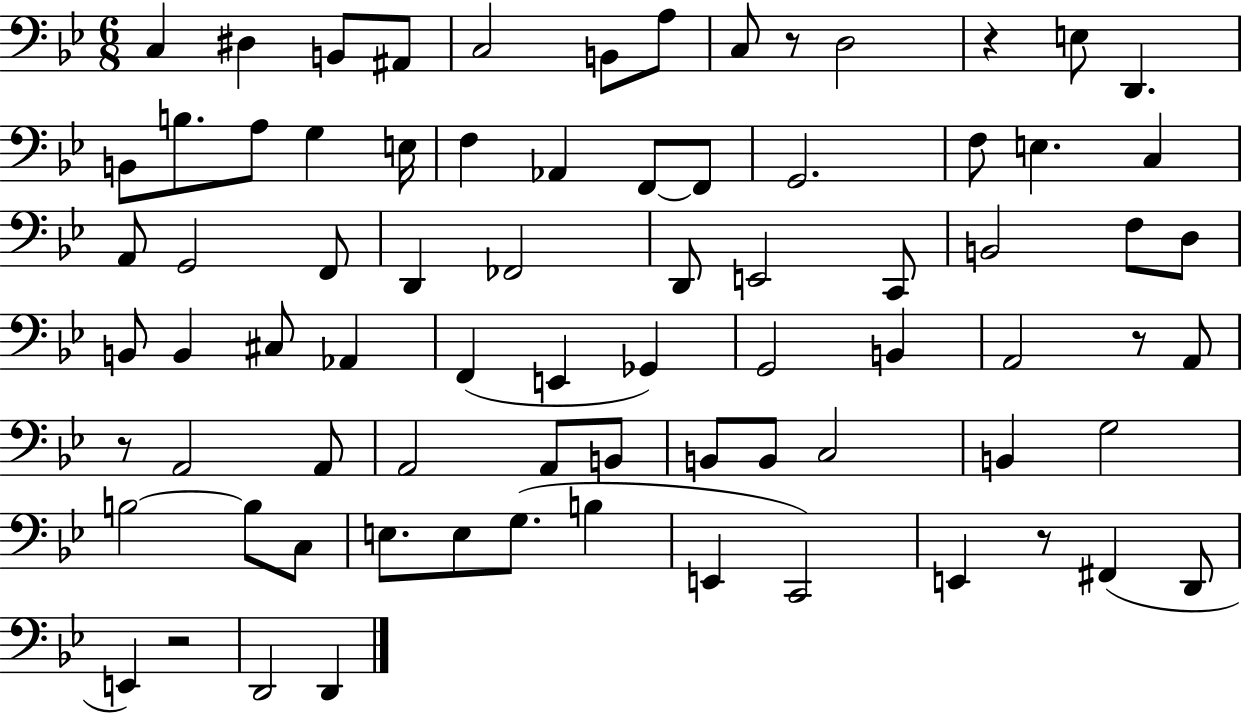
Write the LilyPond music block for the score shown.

{
  \clef bass
  \numericTimeSignature
  \time 6/8
  \key bes \major
  c4 dis4 b,8 ais,8 | c2 b,8 a8 | c8 r8 d2 | r4 e8 d,4. | \break b,8 b8. a8 g4 e16 | f4 aes,4 f,8~ f,8 | g,2. | f8 e4. c4 | \break a,8 g,2 f,8 | d,4 fes,2 | d,8 e,2 c,8 | b,2 f8 d8 | \break b,8 b,4 cis8 aes,4 | f,4( e,4 ges,4) | g,2 b,4 | a,2 r8 a,8 | \break r8 a,2 a,8 | a,2 a,8 b,8 | b,8 b,8 c2 | b,4 g2 | \break b2~ b8 c8 | e8. e8 g8.( b4 | e,4 c,2) | e,4 r8 fis,4( d,8 | \break e,4) r2 | d,2 d,4 | \bar "|."
}